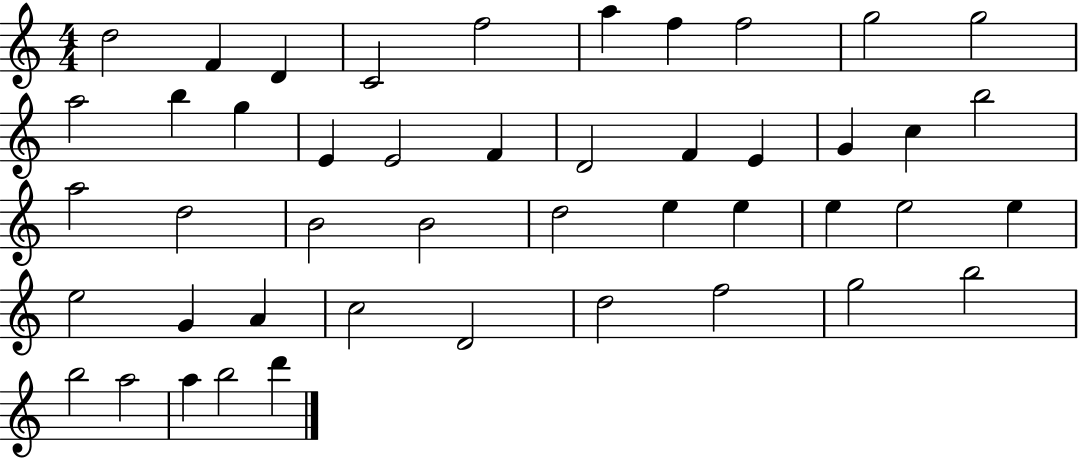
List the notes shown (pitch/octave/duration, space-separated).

D5/h F4/q D4/q C4/h F5/h A5/q F5/q F5/h G5/h G5/h A5/h B5/q G5/q E4/q E4/h F4/q D4/h F4/q E4/q G4/q C5/q B5/h A5/h D5/h B4/h B4/h D5/h E5/q E5/q E5/q E5/h E5/q E5/h G4/q A4/q C5/h D4/h D5/h F5/h G5/h B5/h B5/h A5/h A5/q B5/h D6/q